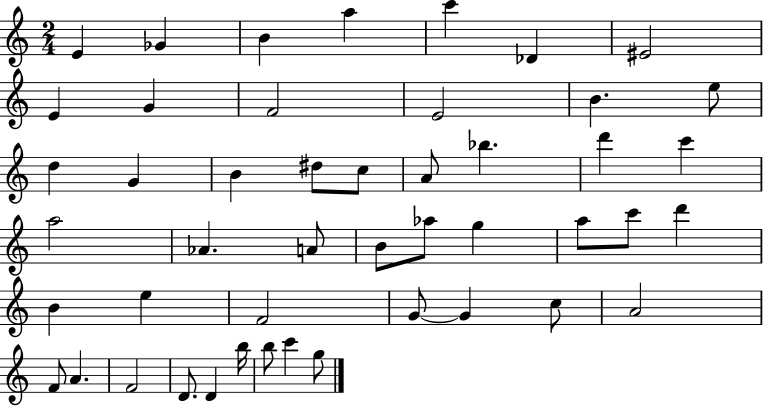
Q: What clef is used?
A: treble